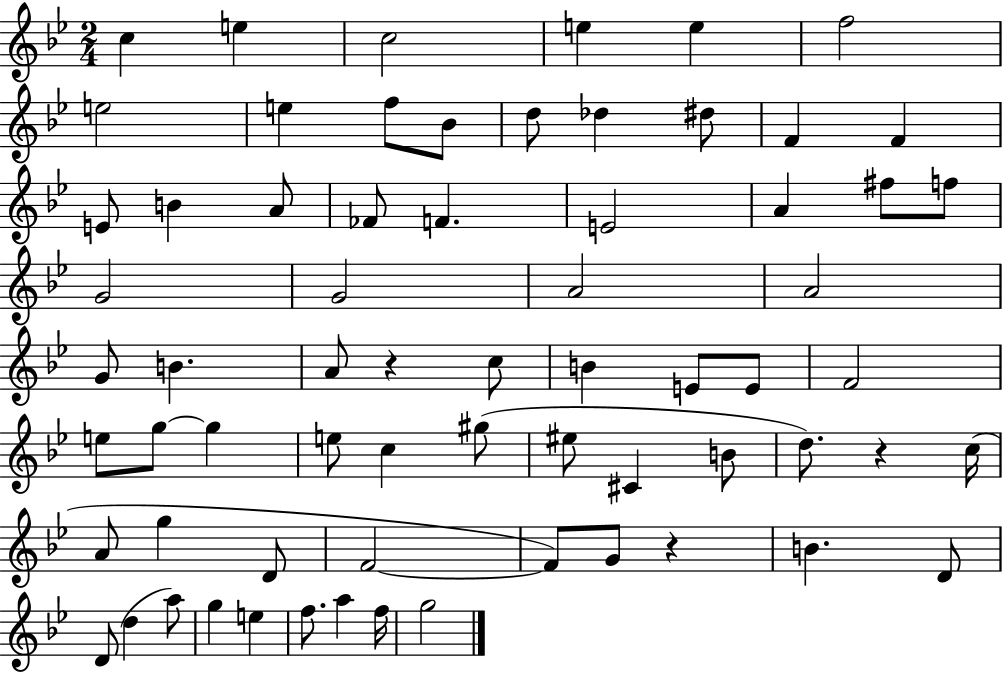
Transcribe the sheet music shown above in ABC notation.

X:1
T:
M:2/4
L:1/8
K:Bb
c2 =e2 | c4 | =e2 =e2 | f4 |
=e4 | =e2 f B | d _d2 ^d | F2 F2 |
=E =B2 A | _F =F3 | =E4 | A2 ^f =f |
G4 | G4 | A4 | A4 |
G =B3 | A z2 c | =B2 =E =E | F4 |
=e g- g2 | =e c2 (^g | ^e ^C2 =B | d3/2) z2 (c/2 |
A g2 D | F4- | F) G z2 | =B3 D |
(D d2 a) | g2 =e2 | f3/2 a2 f/2 | g4 |]